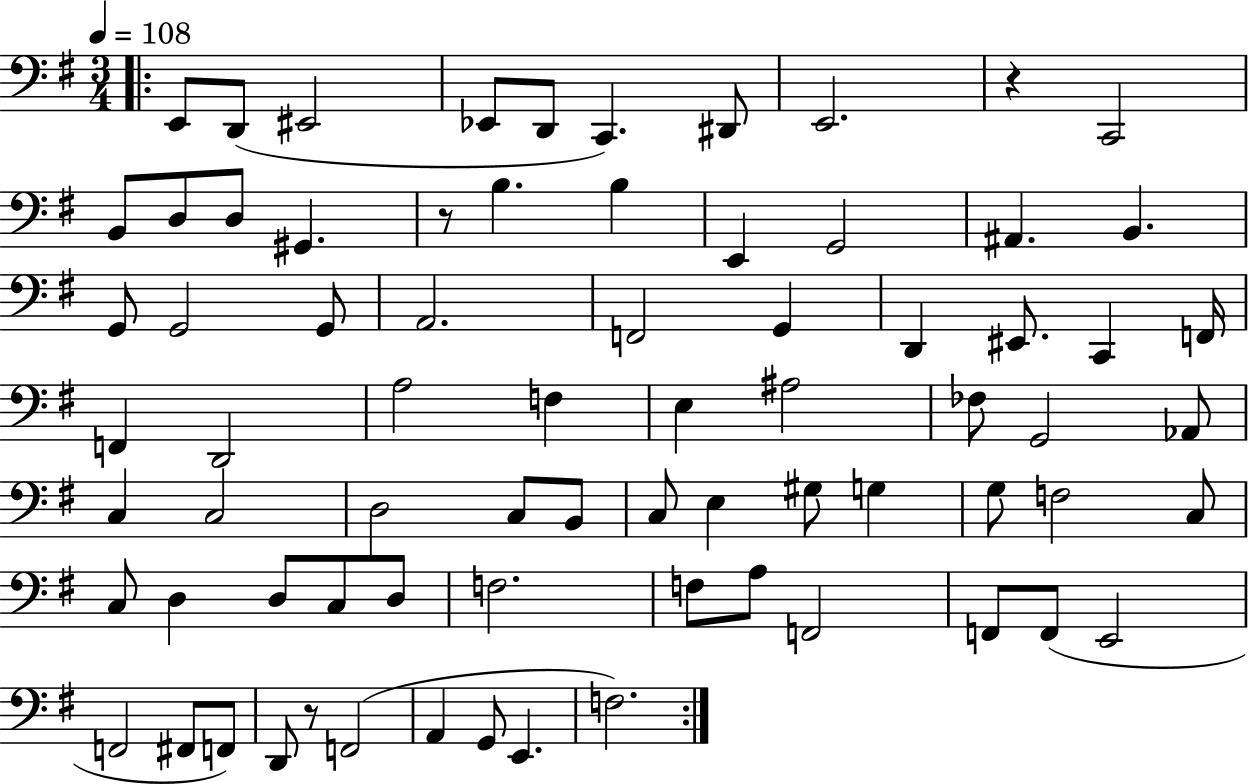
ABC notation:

X:1
T:
M:3/4
L:1/8
Q:1/4=108
K:G clef=bass
|: E,, (D,, ^E,,4 | _E,, D,, C,,3) ^D,, | E,,6 | z2 C,,4 |
B,, D, D, ^G,,3 | z B,3 B,2 | E,,2 G,,4 | ^A,,3 B,,3 |
G,, G,,4 G,, | A,,6 | =F,,4 G,,2 | D,,2 ^E,,3/2 C,,2 =F,,/2 |
=F,,2 D,,4 | A,4 =F,2 | E,2 ^A,4 | _F, G,,4 _A,, |
C,2 C,4 | D,4 C, B,, | C, E,2 ^G, =G,2 | G, =F,4 C, |
C, D,2 D, C, D, | =F,6 | =F, A, =F,,4 | =F,, (=F,, E,,4 |
=F,,4 ^F,, =F,,) | D,, z (=F,,4 | A,,2 G,, E,,3 | =F,6) :|